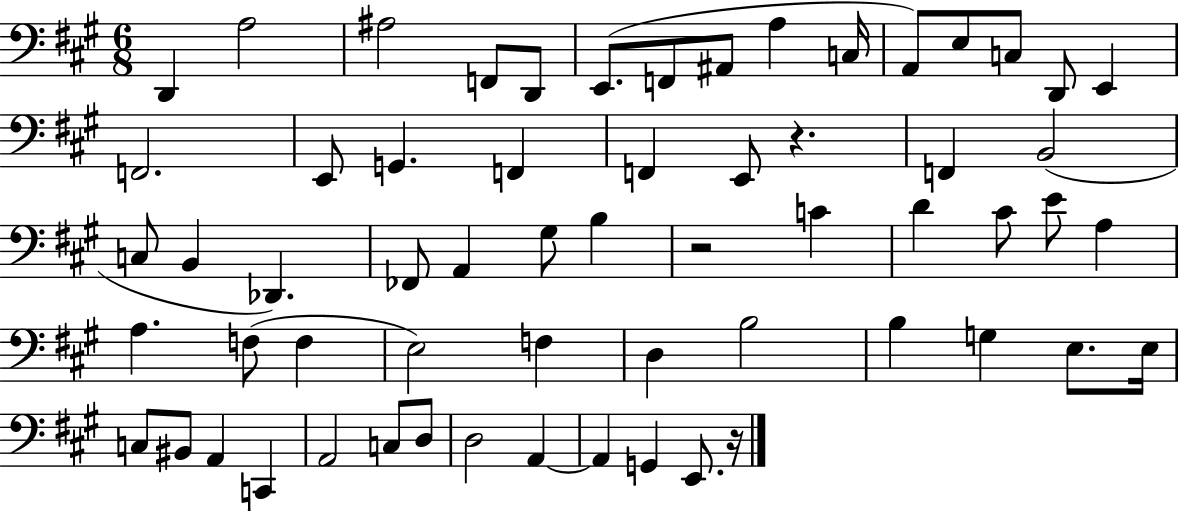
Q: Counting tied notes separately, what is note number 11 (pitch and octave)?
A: A2